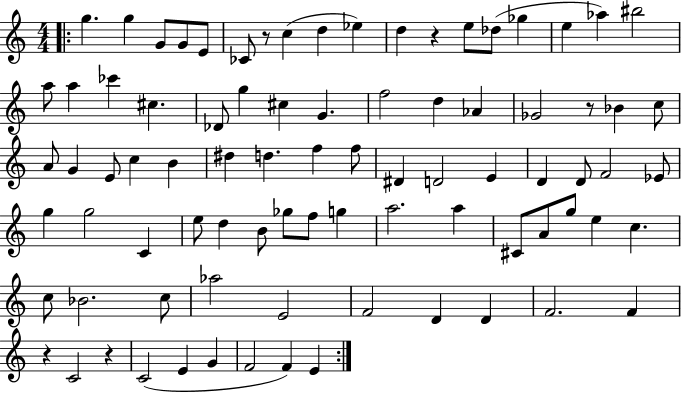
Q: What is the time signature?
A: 4/4